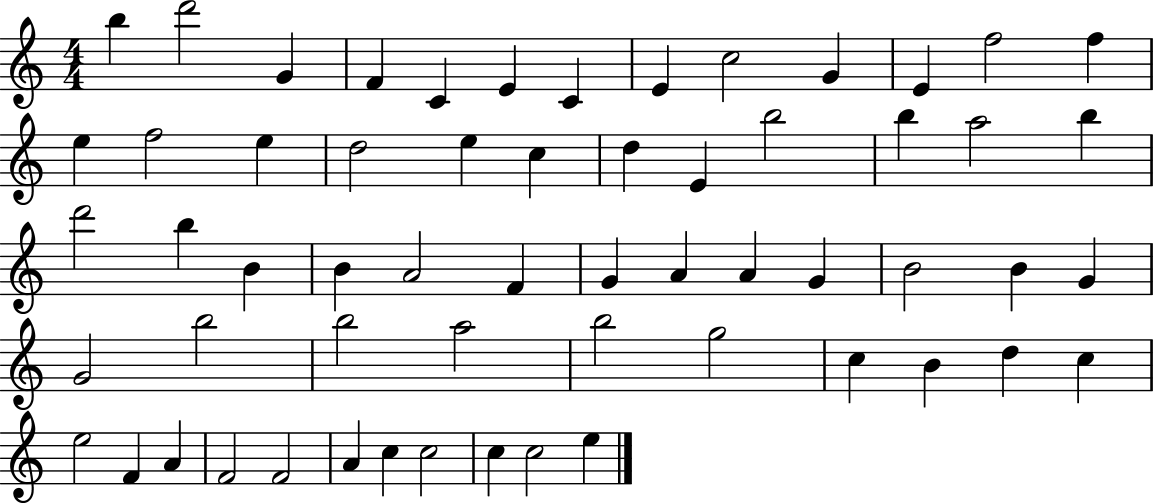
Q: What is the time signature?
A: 4/4